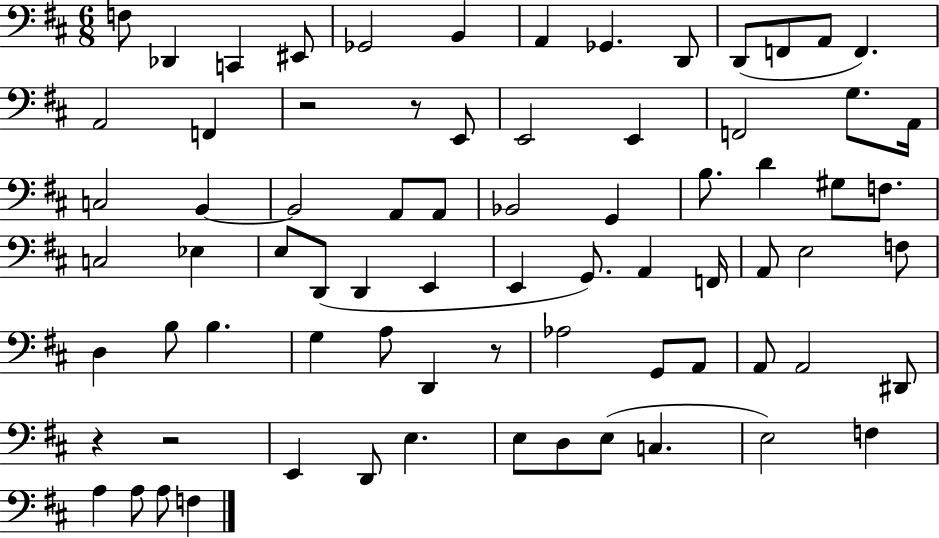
{
  \clef bass
  \numericTimeSignature
  \time 6/8
  \key d \major
  f8 des,4 c,4 eis,8 | ges,2 b,4 | a,4 ges,4. d,8 | d,8( f,8 a,8 f,4.) | \break a,2 f,4 | r2 r8 e,8 | e,2 e,4 | f,2 g8. a,16 | \break c2 b,4~ | b,2 a,8 a,8 | bes,2 g,4 | b8. d'4 gis8 f8. | \break c2 ees4 | e8 d,8( d,4 e,4 | e,4 g,8.) a,4 f,16 | a,8 e2 f8 | \break d4 b8 b4. | g4 a8 d,4 r8 | aes2 g,8 a,8 | a,8 a,2 dis,8 | \break r4 r2 | e,4 d,8 e4. | e8 d8 e8( c4. | e2) f4 | \break a4 a8 a8 f4 | \bar "|."
}